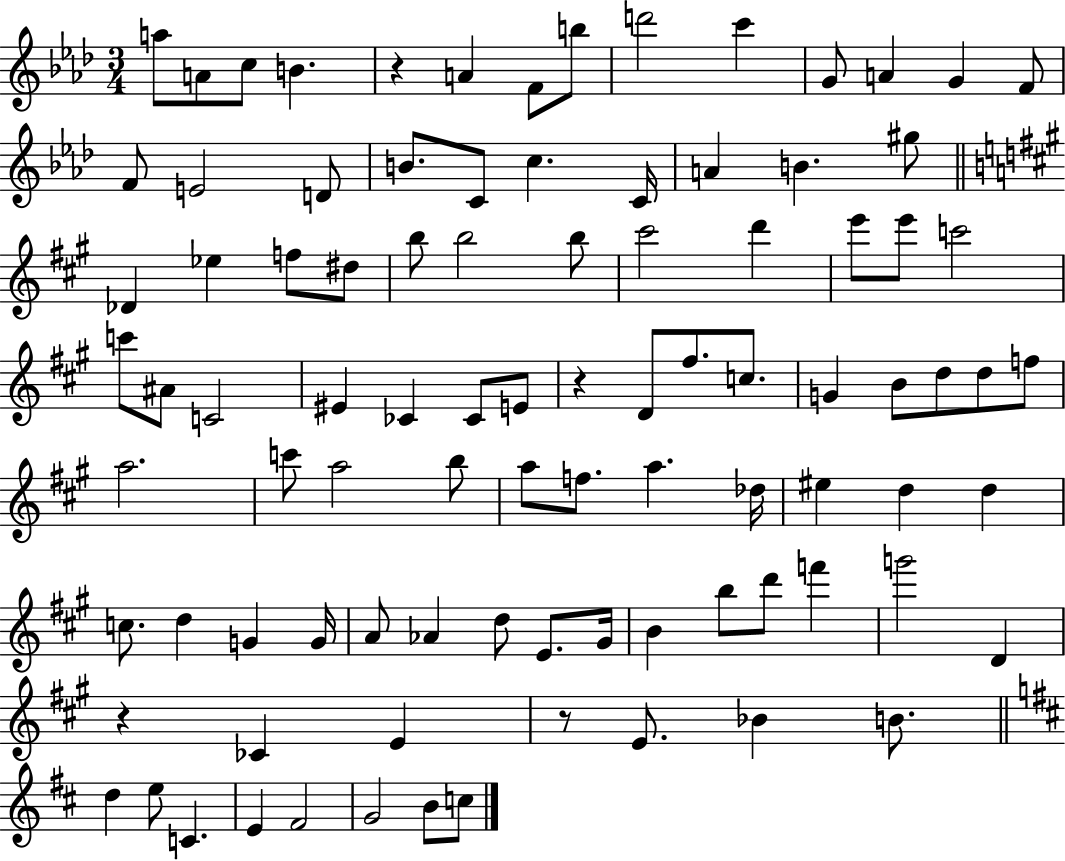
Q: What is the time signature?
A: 3/4